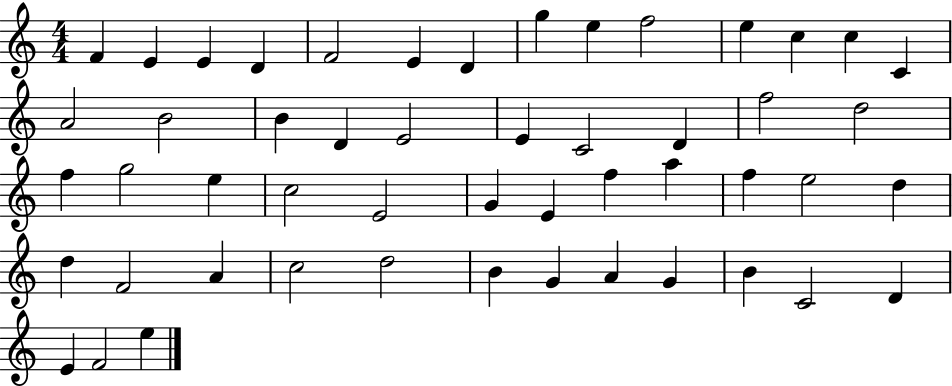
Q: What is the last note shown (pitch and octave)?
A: E5